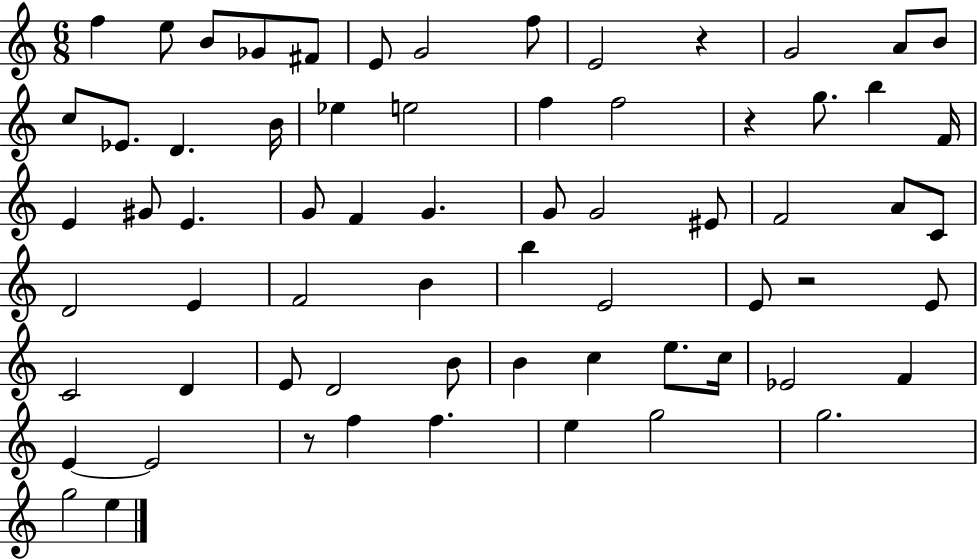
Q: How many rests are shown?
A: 4